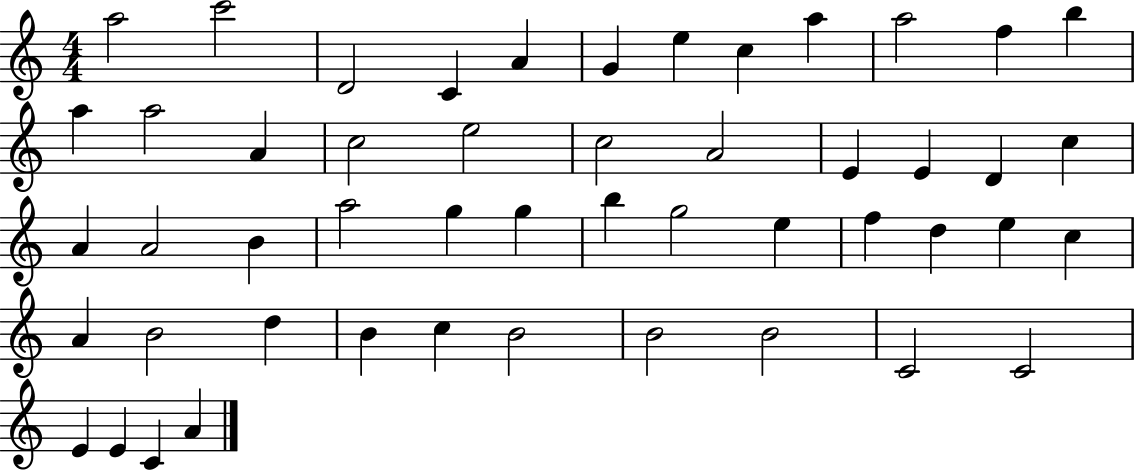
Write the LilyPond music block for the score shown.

{
  \clef treble
  \numericTimeSignature
  \time 4/4
  \key c \major
  a''2 c'''2 | d'2 c'4 a'4 | g'4 e''4 c''4 a''4 | a''2 f''4 b''4 | \break a''4 a''2 a'4 | c''2 e''2 | c''2 a'2 | e'4 e'4 d'4 c''4 | \break a'4 a'2 b'4 | a''2 g''4 g''4 | b''4 g''2 e''4 | f''4 d''4 e''4 c''4 | \break a'4 b'2 d''4 | b'4 c''4 b'2 | b'2 b'2 | c'2 c'2 | \break e'4 e'4 c'4 a'4 | \bar "|."
}